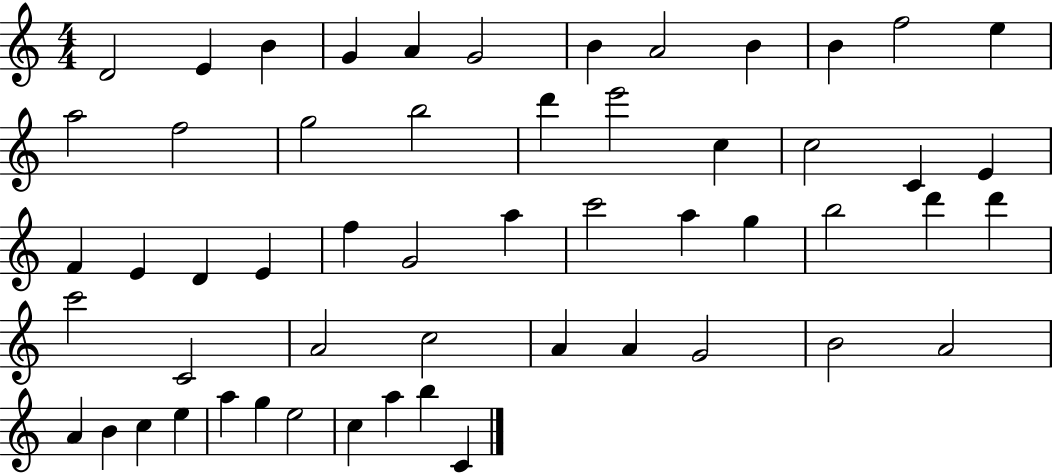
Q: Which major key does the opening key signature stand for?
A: C major